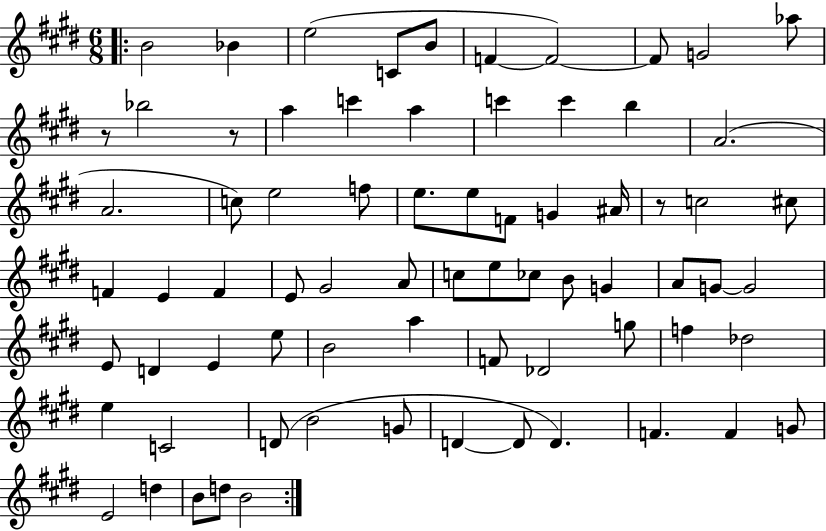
X:1
T:
M:6/8
L:1/8
K:E
|: B4 _B2 | (e4 =C B | =F2- =F4-) | =F =G4 _a |
z _b4 z | a2 =c'2 a2 | =c'2 =c'2 b2 | (A6 |
A6 | =c) e4 =f | e3/2 e =F =G2 ^A/2 | z =c4 ^c |
=F2 E2 =F2 | E G4 A | =c e _c B =G2 | A =G- =G4 |
E =D2 E2 e | B4 a2 | =F _D4 =g | =f2 _d4 |
e2 =C4 | (=D B4 =G | =D2- =D =D3) | =F3 =F2 =G |
E4 =d2 | B =d B4 :|